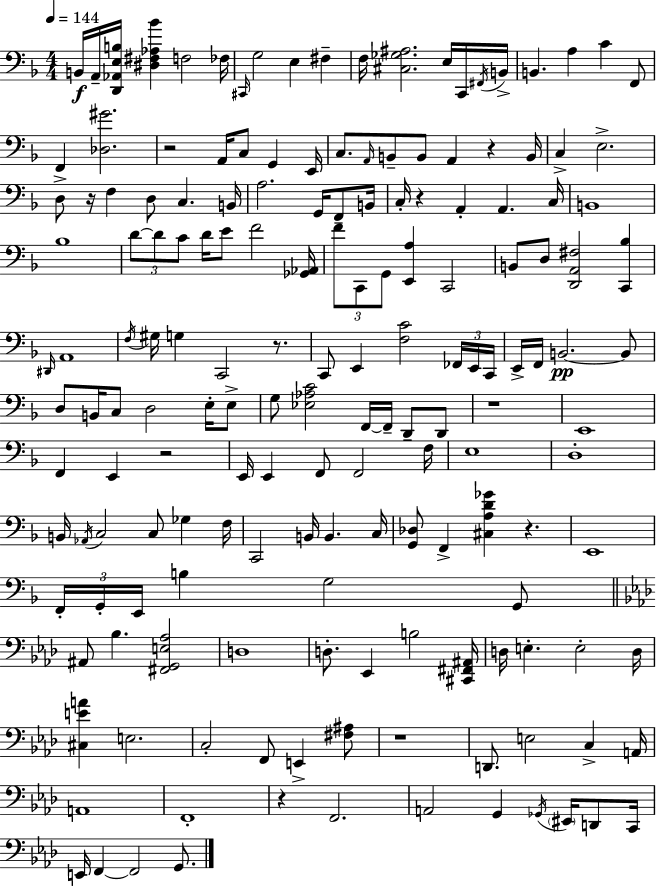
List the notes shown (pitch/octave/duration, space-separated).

B2/s A2/s [D2,Ab2,E3,B3]/s [D#3,F#3,Ab3,Bb4]/q F3/h Fb3/s {C#2/s} G3/h E3/q F#3/q F3/s [C#3,Gb3,A#3]/h. E3/s C2/s {F#2/s} B2/s B2/q. A3/q C4/q F2/e F2/q [Db3,G#4]/h. R/h A2/s C3/e G2/q E2/s C3/e. {A2/s} B2/e B2/e A2/q R/q B2/s C3/q E3/h. D3/e R/s F3/q D3/e C3/q. B2/s A3/h. G2/s F2/e B2/s C3/s R/q A2/q A2/q. C3/s B2/w Bb3/w 3(D4/e D4/e C4/e) D4/s E4/e F4/h [Gb2,Ab2]/s 3(F4/e C2/e G2/e) [E2,A3]/q C2/h B2/e D3/e [D2,A2,F#3]/h [C2,Bb3]/q {D#2/s} A2/w {F3/s} G#3/s G3/q C2/h R/e. C2/e E2/q [F3,C4]/h 3(Fb2/s E2/s C2/s) E2/s F2/s B2/h. B2/e D3/e B2/s C3/e D3/h E3/s E3/e G3/e [Eb3,Ab3,C4]/h F2/s F2/s D2/e D2/e R/w E2/w F2/q E2/q R/h E2/s E2/q F2/e F2/h F3/s E3/w D3/w B2/s {Ab2/s} C3/h C3/e Gb3/q F3/s C2/h B2/s B2/q. C3/s [G2,Db3]/e F2/q [C#3,A3,D4,Gb4]/q R/q. E2/w 3(F2/s G2/s E2/s) B3/q G3/h G2/e A#2/e Bb3/q. [F#2,G2,E3,Ab3]/h D3/w D3/e. Eb2/q B3/h [C#2,F#2,A#2]/s D3/s E3/q. E3/h D3/s [C#3,E4,A4]/q E3/h. C3/h F2/e E2/q [F#3,A#3]/e R/w D2/e. E3/h C3/q A2/s A2/w F2/w R/q F2/h. A2/h G2/q {Gb2/s} E#2/s D2/e C2/s E2/s F2/q F2/h G2/e.